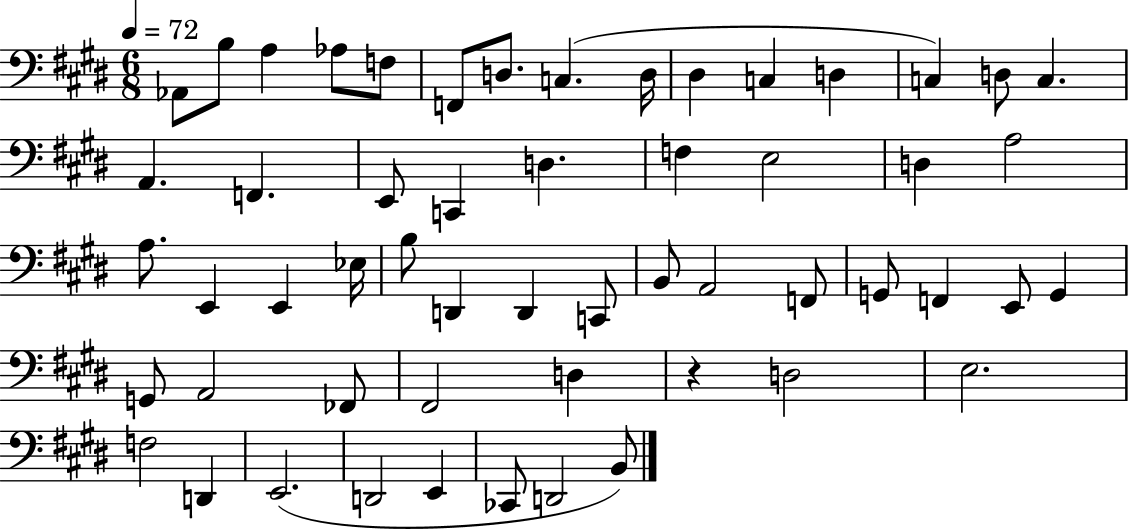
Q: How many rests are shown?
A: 1